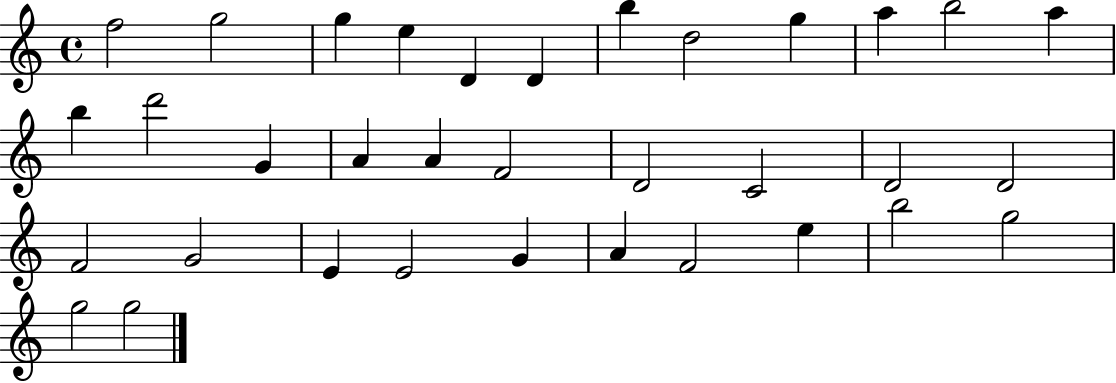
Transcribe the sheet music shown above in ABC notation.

X:1
T:
M:C
L:1/8
K:C
f4 g4 | g2 e2 D2 D2 | b2 d4 g2 | a2 b4 a2 |
b2 d'4 G2 | A2 A2 F4 | D4 C4 | D4 D4 |
F4 G4 | E2 E4 G2 | A2 F4 e2 | b4 g4 |
g4 g4 |]